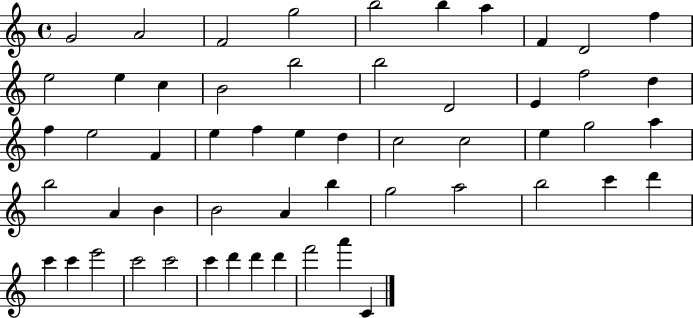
G4/h A4/h F4/h G5/h B5/h B5/q A5/q F4/q D4/h F5/q E5/h E5/q C5/q B4/h B5/h B5/h D4/h E4/q F5/h D5/q F5/q E5/h F4/q E5/q F5/q E5/q D5/q C5/h C5/h E5/q G5/h A5/q B5/h A4/q B4/q B4/h A4/q B5/q G5/h A5/h B5/h C6/q D6/q C6/q C6/q E6/h C6/h C6/h C6/q D6/q D6/q D6/q F6/h A6/q C4/q